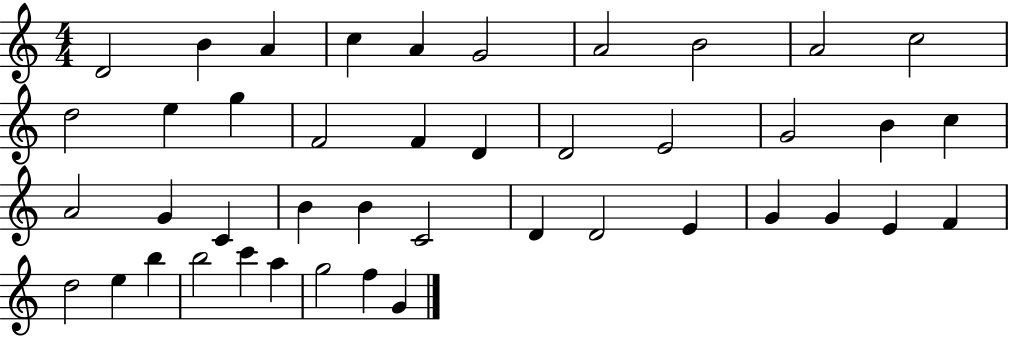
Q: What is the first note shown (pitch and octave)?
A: D4